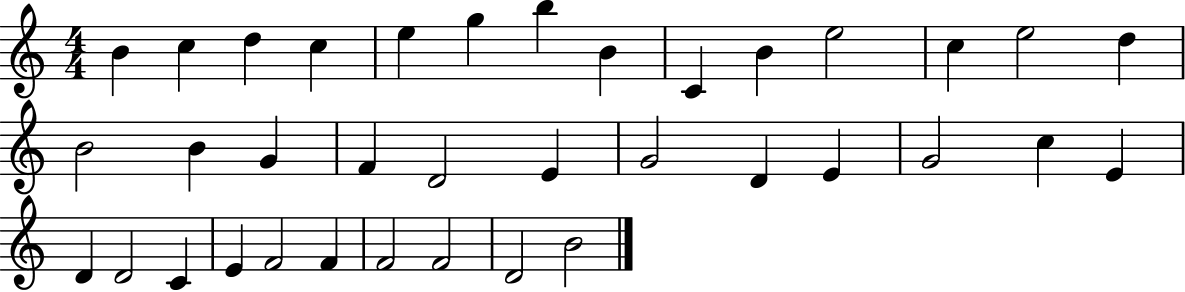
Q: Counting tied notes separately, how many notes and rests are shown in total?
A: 36